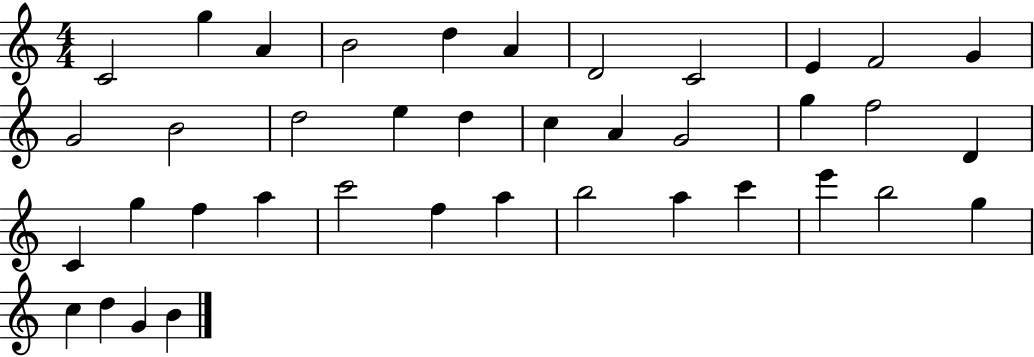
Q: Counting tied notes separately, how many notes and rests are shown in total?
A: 39